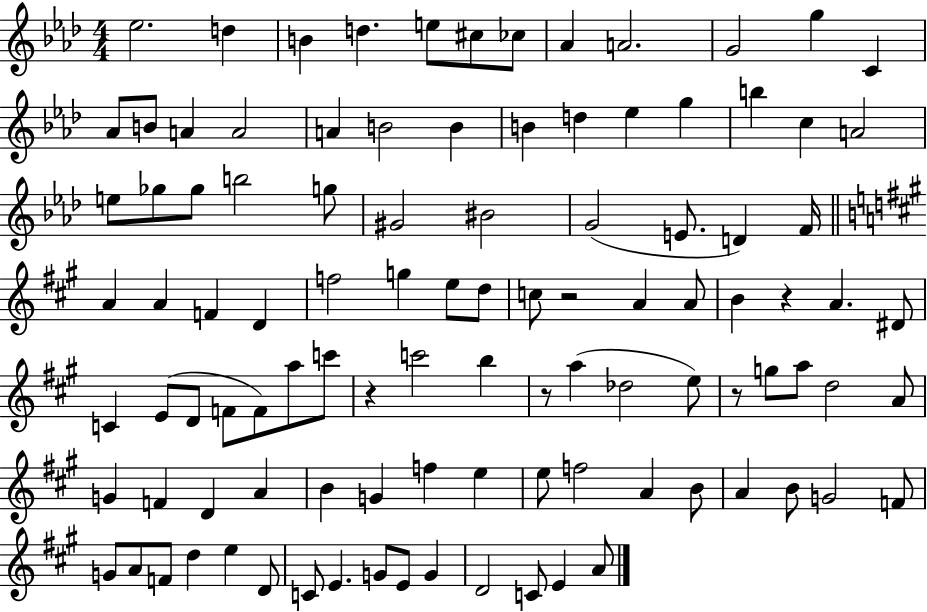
X:1
T:
M:4/4
L:1/8
K:Ab
e6 =d2 | =B2 =d3 =e ^c _c | A2 =A6 | G4 g2 C2 |
A =B =A2 =A4 | =A2 =B4 =B2 | =B2 =d2 e2 g2 | =b2 c2 =A4 |
=e _g _g =b4 =g | ^G4 ^B4 | (G4 =E3/2 =D2) F/2 ||
K:A
A2 A2 =F2 D2 | =f4 =g2 e d | =c z4 A2 A | B2 z2 A3 ^D |
=C2 (E D =F =F) a =c' | z2 =c'4 b2 | z (a2 _d4 e) | z =g a d4 A |
=G2 =F2 D2 A2 | B2 =G2 =f2 e2 | e =f4 A2 B | A2 B =G4 =F |
=G A =F d2 e2 D | =C E3 =G E =G2 | D4 =C E2 A |]